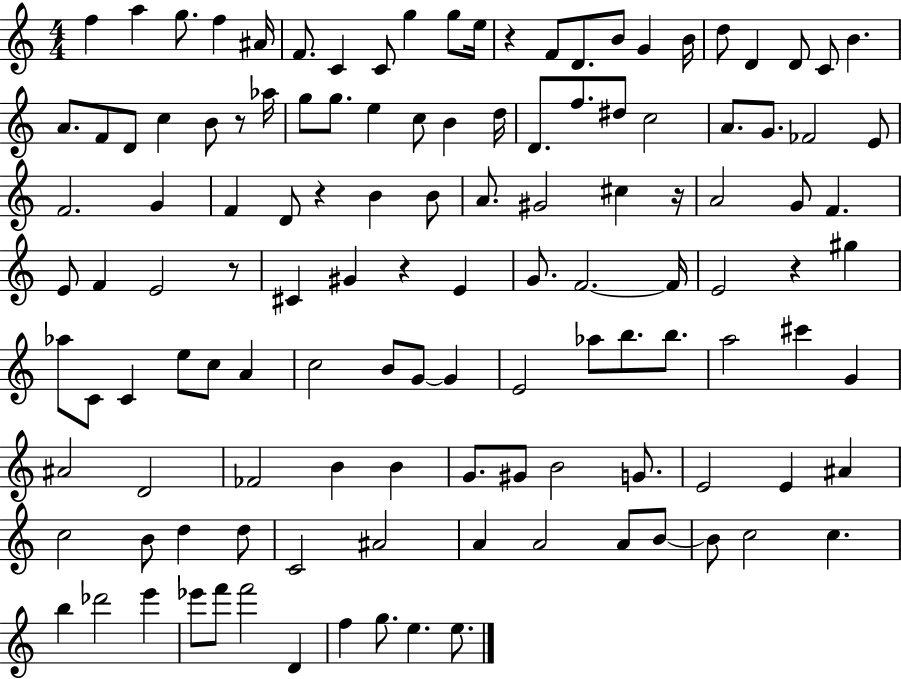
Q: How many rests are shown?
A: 7